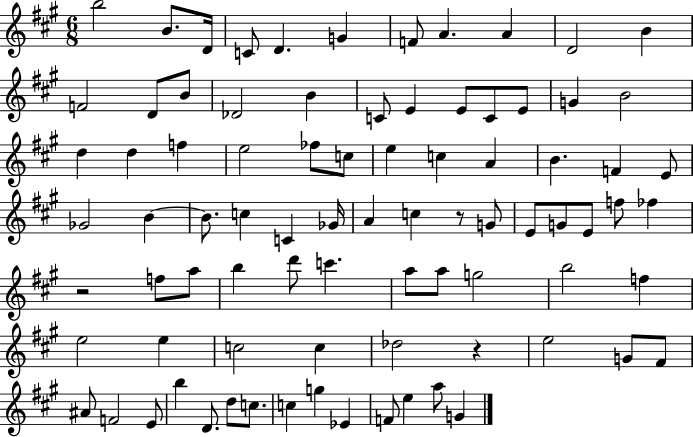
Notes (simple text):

B5/h B4/e. D4/s C4/e D4/q. G4/q F4/e A4/q. A4/q D4/h B4/q F4/h D4/e B4/e Db4/h B4/q C4/e E4/q E4/e C4/e E4/e G4/q B4/h D5/q D5/q F5/q E5/h Fb5/e C5/e E5/q C5/q A4/q B4/q. F4/q E4/e Gb4/h B4/q B4/e. C5/q C4/q Gb4/s A4/q C5/q R/e G4/e E4/e G4/e E4/e F5/e Fb5/q R/h F5/e A5/e B5/q D6/e C6/q. A5/e A5/e G5/h B5/h F5/q E5/h E5/q C5/h C5/q Db5/h R/q E5/h G4/e F#4/e A#4/e F4/h E4/e B5/q D4/e. D5/e C5/e. C5/q G5/q Eb4/q F4/e E5/q A5/e G4/q